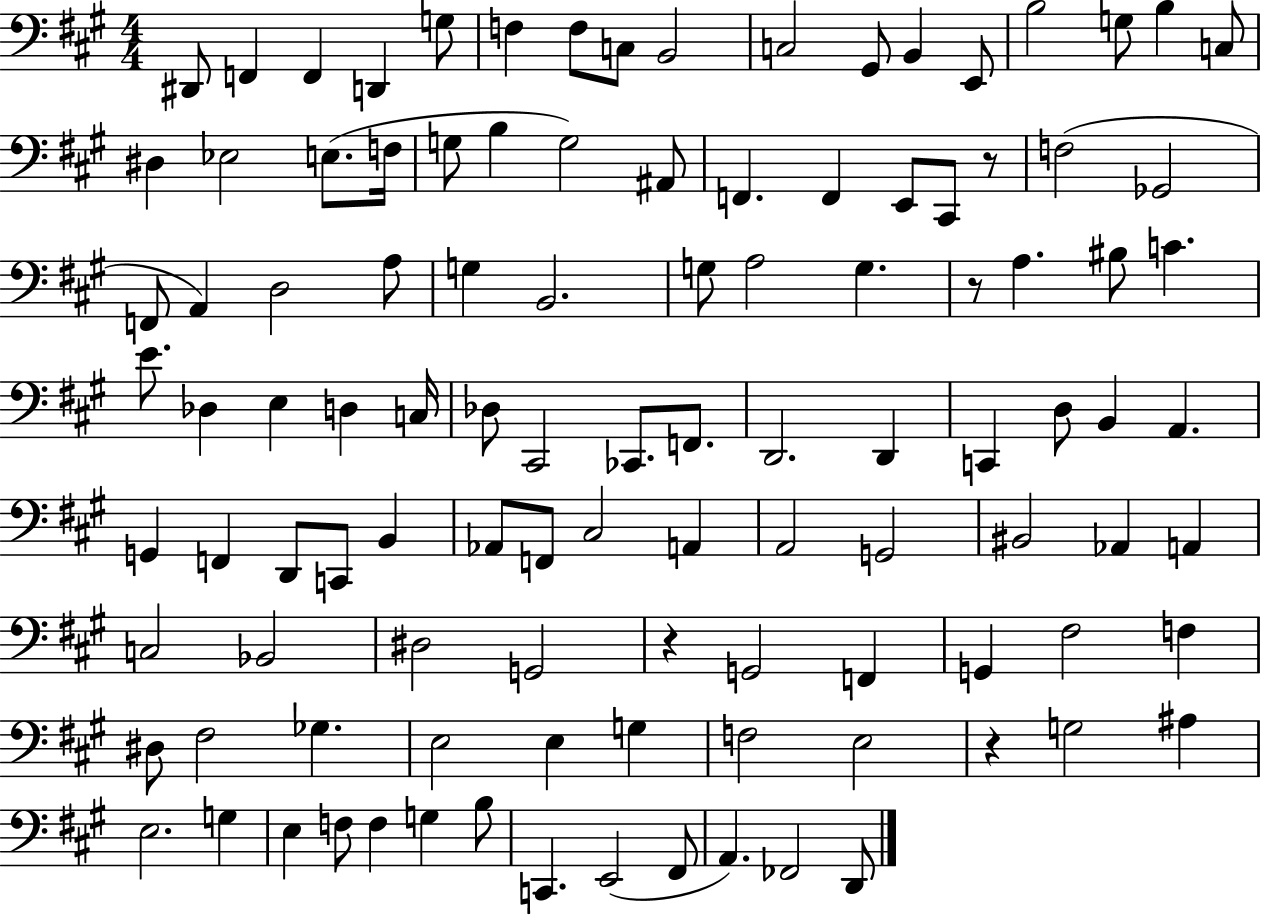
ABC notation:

X:1
T:
M:4/4
L:1/8
K:A clef=bass
^D,, =F,,2 =F,,2 =D,,2 =G, | =F,2 =F, =C, B,,4 | =C,4 G,, B,,2 E,, | B,4 =G, B,2 =C, |
^D,2 _E,4 (=E,3/2 =F,/2 | =G, B,2 =G,4) ^A,, | =F,,3 =F,,2 E,, C,, z | (=F,4 _G,,4 |
=F,, A,,2) D,4 A, | =G,2 B,,6 | =G, A,4 =G,3 | z A,3 ^B, =C3 |
E3/2 _D,2 E,2 =D,2 =C,/2 | _D, C,,4 _C,,3/2 =F,,3/2 | D,,6 D,,2 | =C,,2 D, B,,2 A,,3 |
=G,,2 =F,,2 D,, =C,, B,,2 | _A,, =F,, C,4 =A,,2 | A,,4 =G,,4 | ^B,,4 _A,,2 =A,,2 |
=C,4 _B,,4 | ^D,4 =G,,4 | z2 =G,,4 =F,,2 | =G,,2 F,4 =F,2 |
^D, F,4 _G,3 | E,4 E,2 =G,2 | =F,4 E,4 | z2 =G,4 ^A,2 |
E,6 =G,2 | E,2 =F, =F,2 =G,2 B, | =C,,3 (E,,4 F,, | A,,3) _F,,4 D,, |]